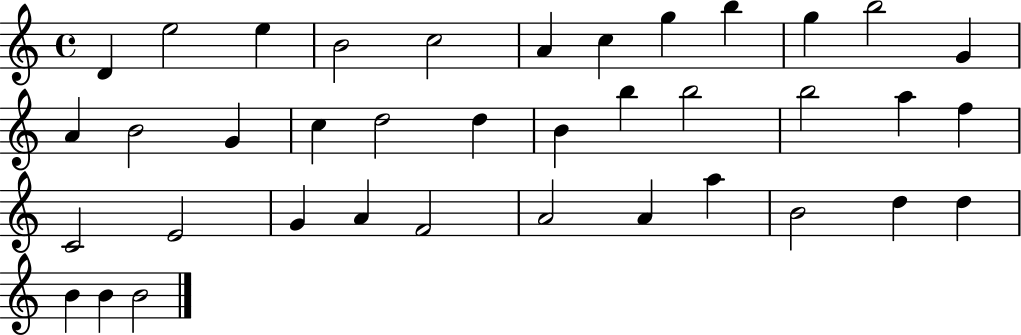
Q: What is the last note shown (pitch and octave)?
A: B4